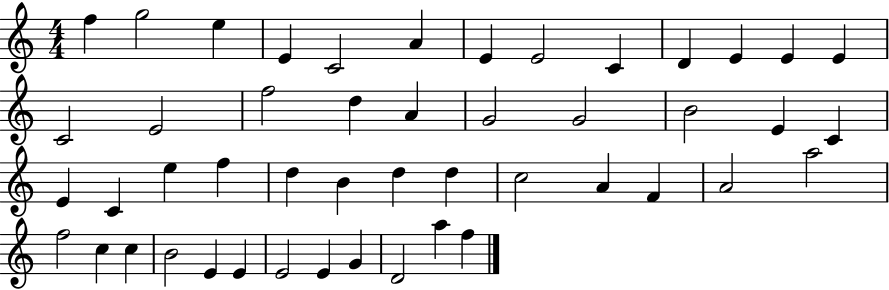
{
  \clef treble
  \numericTimeSignature
  \time 4/4
  \key c \major
  f''4 g''2 e''4 | e'4 c'2 a'4 | e'4 e'2 c'4 | d'4 e'4 e'4 e'4 | \break c'2 e'2 | f''2 d''4 a'4 | g'2 g'2 | b'2 e'4 c'4 | \break e'4 c'4 e''4 f''4 | d''4 b'4 d''4 d''4 | c''2 a'4 f'4 | a'2 a''2 | \break f''2 c''4 c''4 | b'2 e'4 e'4 | e'2 e'4 g'4 | d'2 a''4 f''4 | \break \bar "|."
}